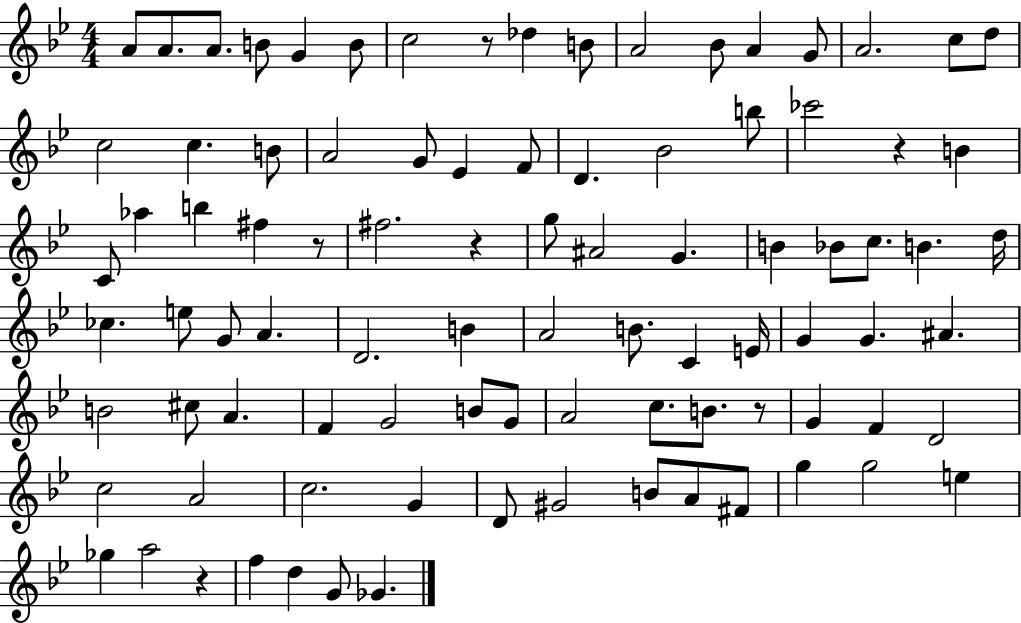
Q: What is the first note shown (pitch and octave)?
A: A4